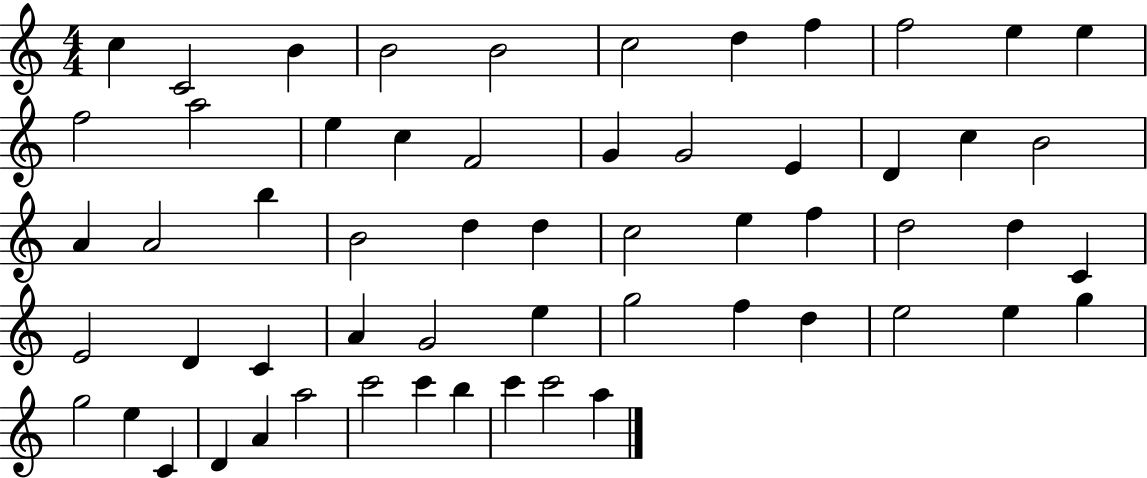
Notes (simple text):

C5/q C4/h B4/q B4/h B4/h C5/h D5/q F5/q F5/h E5/q E5/q F5/h A5/h E5/q C5/q F4/h G4/q G4/h E4/q D4/q C5/q B4/h A4/q A4/h B5/q B4/h D5/q D5/q C5/h E5/q F5/q D5/h D5/q C4/q E4/h D4/q C4/q A4/q G4/h E5/q G5/h F5/q D5/q E5/h E5/q G5/q G5/h E5/q C4/q D4/q A4/q A5/h C6/h C6/q B5/q C6/q C6/h A5/q